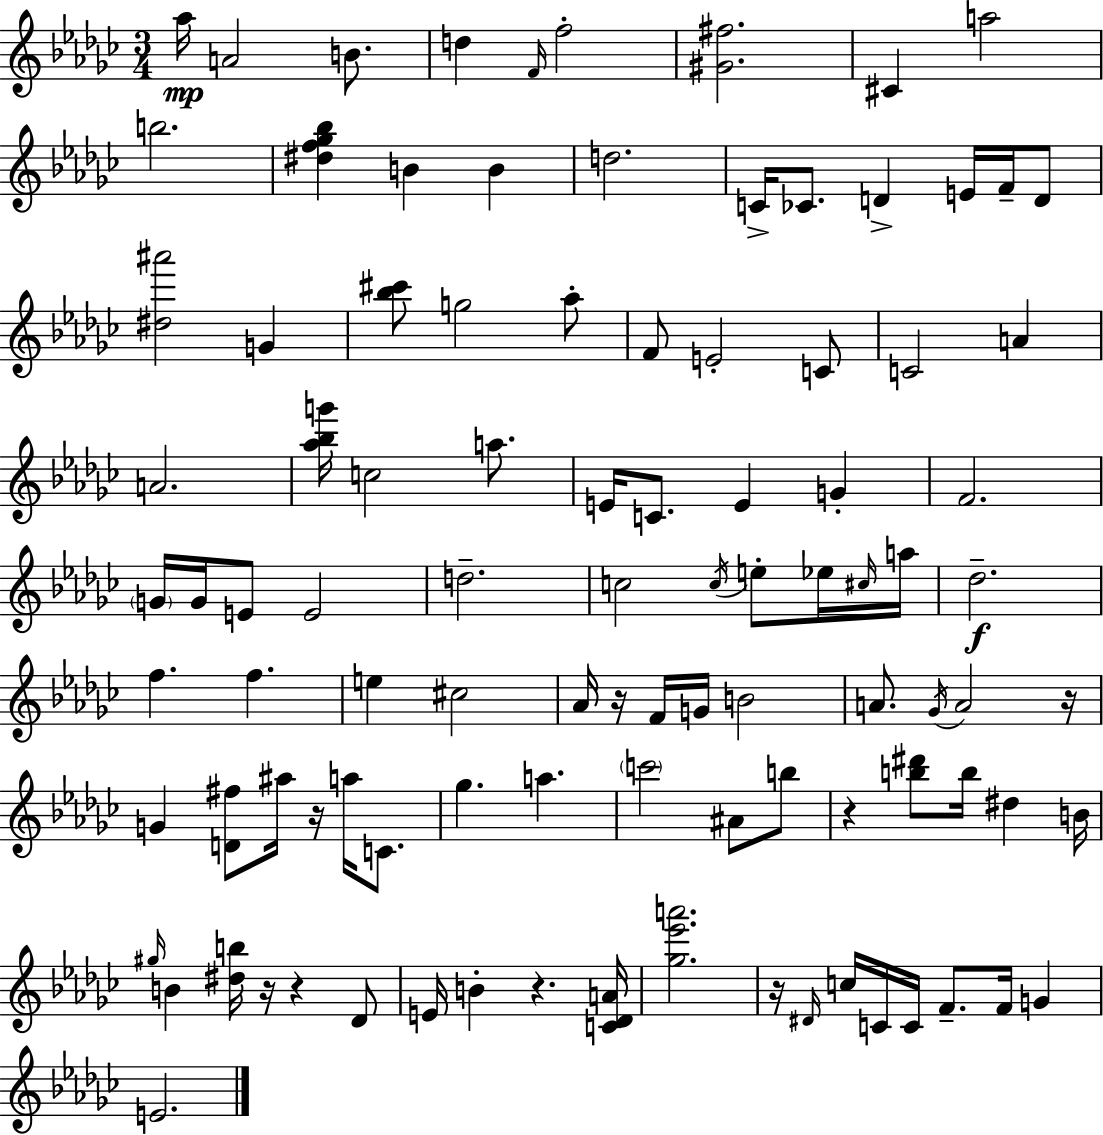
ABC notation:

X:1
T:
M:3/4
L:1/8
K:Ebm
!mp!a/2 =A4 =B3/2 | =d2 {F/2} .f4 | [^G^f]6 | ^C2 =a4 |
=b6 | [^dfgb]2 =B2 =B2 | =d6 | !accent!=C/2 _C3/2 !accent!=D2 =E/2 !tenuto!F/2 =D |
[^d^a']4 =G2 | [b^c'] =g4 .a | F .=E4 =C | =C4 =A2 |
=A6 | [ab=g']/2 =c4 =a3/2 | =E/2 =C3/2 =E2 .=G2 | F6 |
=G/2 =G/2 =E =E4 | !tenuto!=d6 | =c4 {/=c/2} .=e _e/2 {^c/2} =a/2 | !f!!tenuto!d6 |
f3 f3 | =e2 ^c4 | A/2 z/2 F/2 =G/2 =B4 | =A3/2 {/G/2} =A4 z/2 |
=G2 [=D^f] ^a/2 z/2 =a/2 =C3/2 | g3 =a3 | =c'4 ^A =b | z2 [=b^d'] =b/2 ^d2 =B/2 |
{^g/2} =B2 [^d=b]/2 z/2 z2 _D | =E/2 .=B2 z3 [=CD=A]/2 | [ge'=a']6 | z/2 {^D/2} =c/2 =C/2 =C/2 !tenuto!F3/2 F/2 =G2 |
=E6 |]